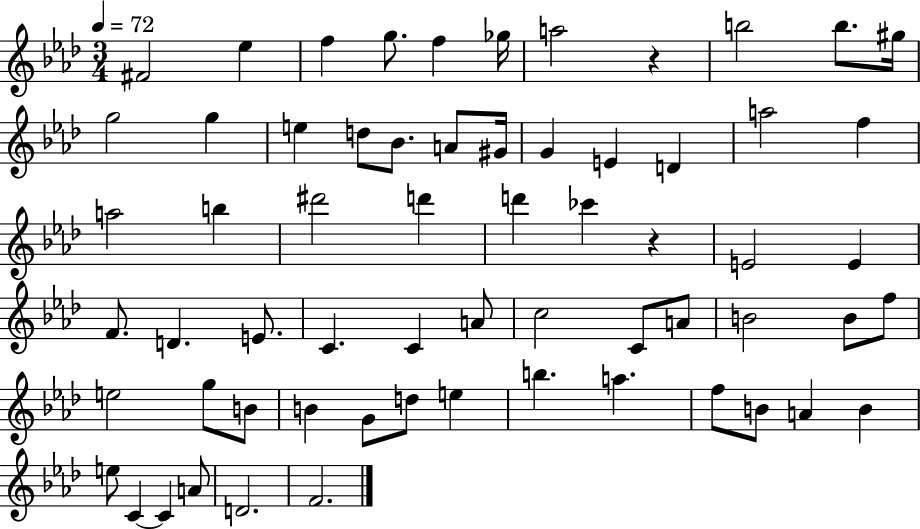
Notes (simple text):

F#4/h Eb5/q F5/q G5/e. F5/q Gb5/s A5/h R/q B5/h B5/e. G#5/s G5/h G5/q E5/q D5/e Bb4/e. A4/e G#4/s G4/q E4/q D4/q A5/h F5/q A5/h B5/q D#6/h D6/q D6/q Cb6/q R/q E4/h E4/q F4/e. D4/q. E4/e. C4/q. C4/q A4/e C5/h C4/e A4/e B4/h B4/e F5/e E5/h G5/e B4/e B4/q G4/e D5/e E5/q B5/q. A5/q. F5/e B4/e A4/q B4/q E5/e C4/q C4/q A4/e D4/h. F4/h.